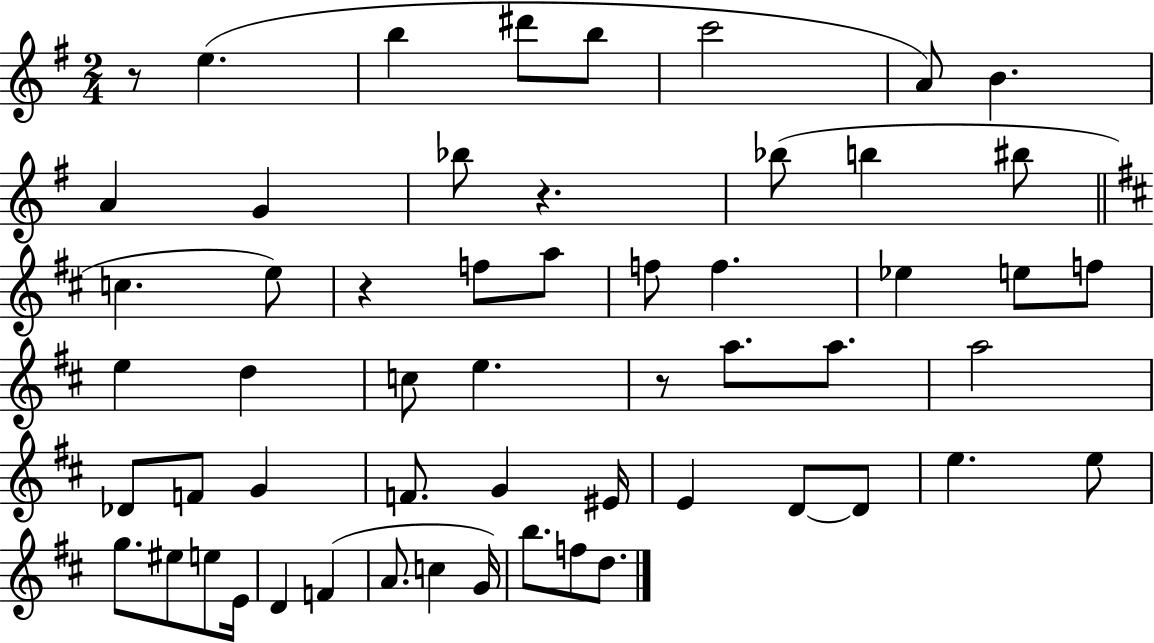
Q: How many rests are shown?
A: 4